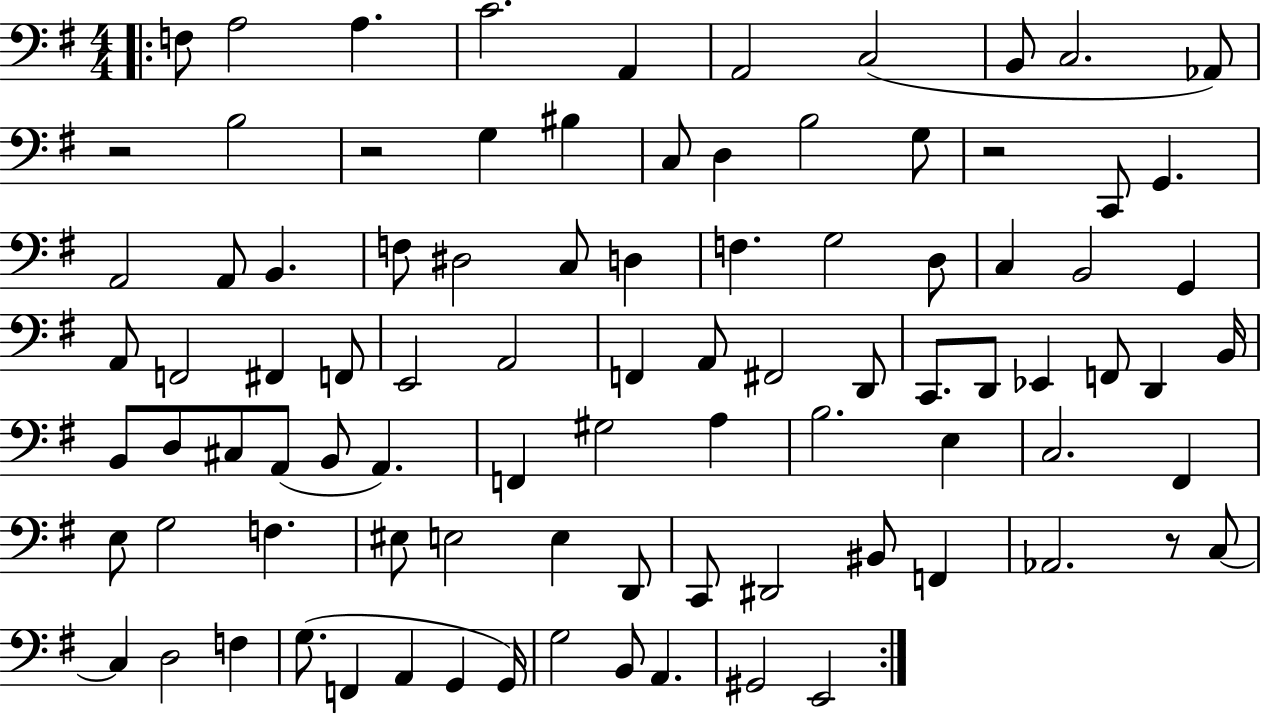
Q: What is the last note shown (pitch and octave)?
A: E2